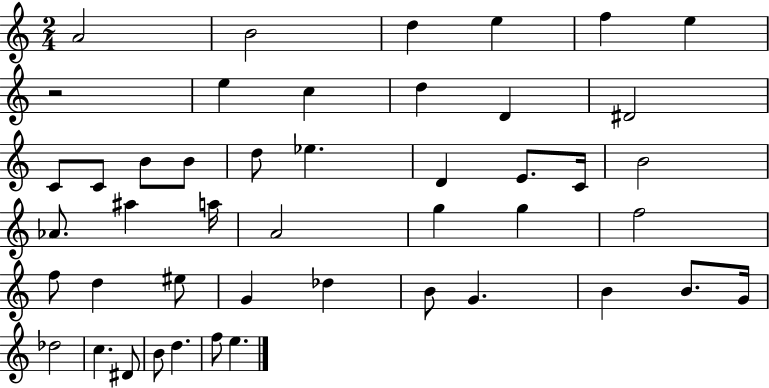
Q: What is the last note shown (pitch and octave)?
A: E5